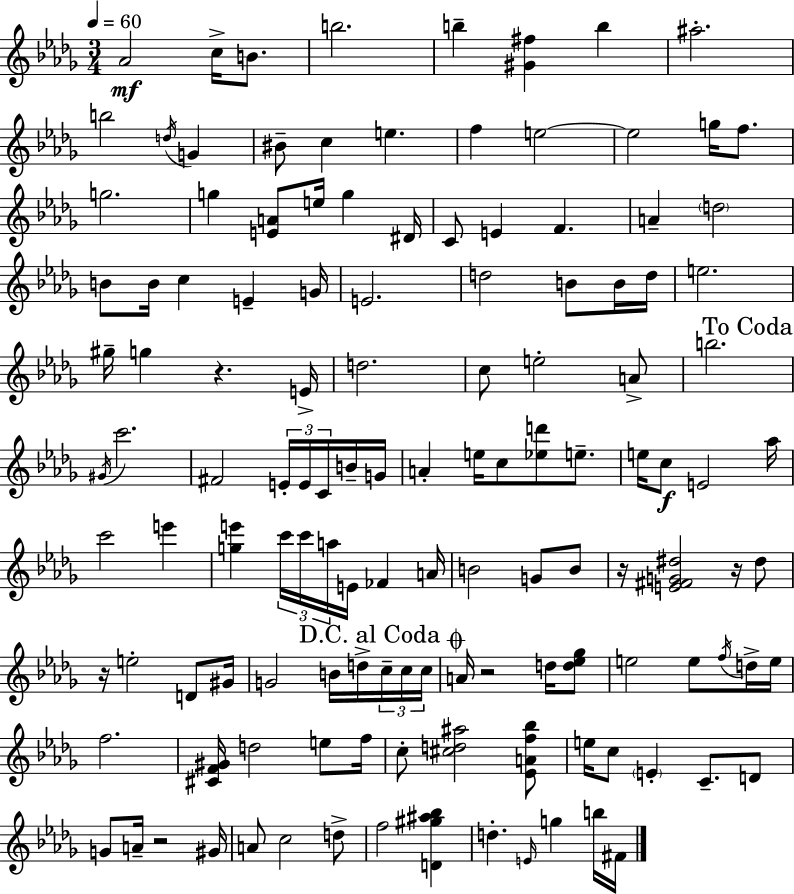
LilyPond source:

{
  \clef treble
  \numericTimeSignature
  \time 3/4
  \key bes \minor
  \tempo 4 = 60
  aes'2\mf c''16-> b'8. | b''2. | b''4-- <gis' fis''>4 b''4 | ais''2.-. | \break b''2 \acciaccatura { d''16 } g'4 | bis'8-- c''4 e''4. | f''4 e''2~ | e''2 g''16 f''8. | \break g''2. | g''4 <e' a'>8 e''16 g''4 dis'16 | c'8 e'4 f'4. | a'4-- \parenthesize d''2 | \break b'8 b'16 c''4 e'4-- g'16 | e'2. | d''2 b'8 b'16 d''16 | e''2. | \break gis''16-- g''4 r4. e'16-> | d''2. | c''8 e''2-. a'8-> | b''2. | \break \once \override Score.RehearsalMark.break-visibility = #begin-of-line-invisible \once \override Score.RehearsalMark.self-alignment-X = #RIGHT \mark "To Coda" \acciaccatura { gis'16 } c'''2. | fis'2 \tuplet 3/2 { e'16-. e'16 c'16 } b'16-- g'16 | a'4-. e''16 c''8 <ees'' d'''>8 e''8.-- | e''16 c''8\f e'2 aes''16 | \break c'''2 e'''4 | <g'' e'''>4 \tuplet 3/2 { c'''16 c'''16 a''16 } e'16 fes'4 a'16 | b'2 g'8 b'8 | r16 <e' fis' g' dis''>2 r16 dis''8 | \break r16 e''2-. d'8 gis'16 | g'2 b'16 d''16-> \tuplet 3/2 { c''16-- c''16 c''16 } | \once \override Score.RehearsalMark.break-visibility = #begin-of-line-invisible \once \override Score.RehearsalMark.self-alignment-X = #RIGHT \mark "D.C. al Coda" <>^\markup { \musicglyph "scripts.coda" } a'16 r2 d''16 <d'' ees'' ges''>8 | e''2 e''8 \acciaccatura { f''16 } d''16-> e''16 | \break f''2. | <cis' f' gis'>16 d''2 e''8 f''16 | c''8-. <cis'' d'' ais''>2 <ees' a' f'' bes''>8 | e''16 c''8 \parenthesize e'4-. c'8.-- d'8 | \break g'8 a'16-- r2 gis'16 | a'8 c''2 d''8-> | f''2 <d' gis'' ais'' bes''>4 | d''4.-. \grace { e'16 } g''4 b''16 fis'16 | \break \bar "|."
}